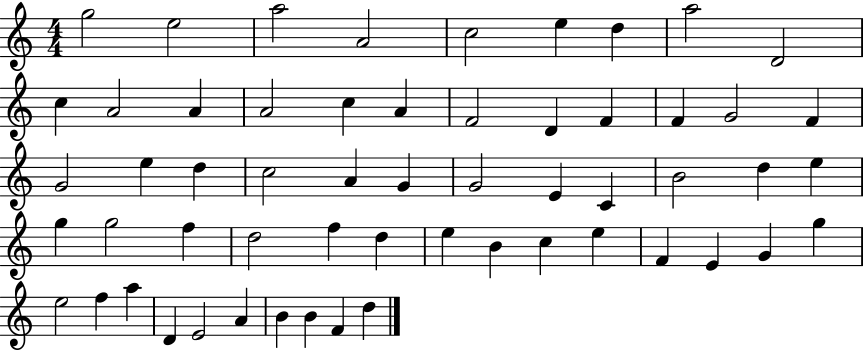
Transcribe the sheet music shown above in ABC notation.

X:1
T:
M:4/4
L:1/8
K:C
g4 e4 | a4 A4 | c4 e2 d2 | a4 D4 |
c2 A4 A2 | A4 c2 A2 | F4 D2 F2 | F2 G4 F2 |
G4 e2 d2 | c4 A2 G2 | G4 E2 C2 | B4 d2 e2 |
g2 g4 f2 | d4 f2 d2 | e2 B2 c2 e2 | F2 E2 G2 g2 |
e4 f2 a2 | D2 E4 A2 | B2 B2 F2 d2 |]